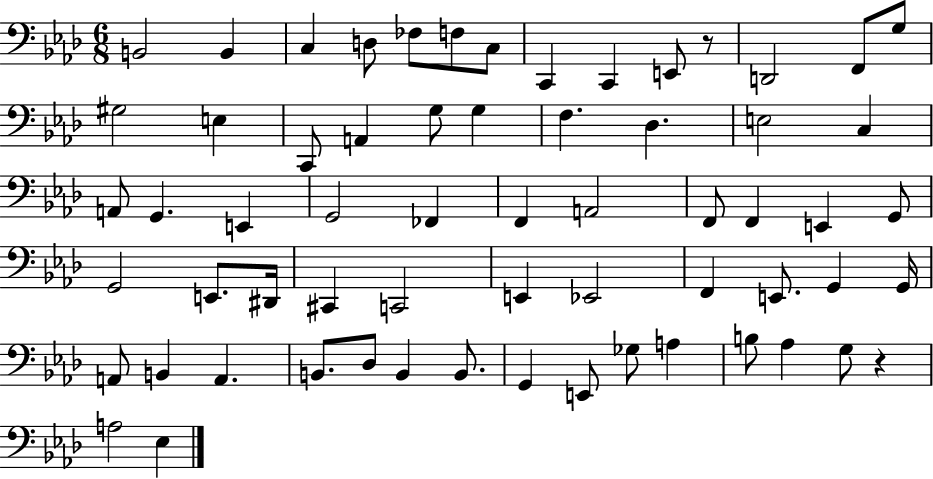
B2/h B2/q C3/q D3/e Fb3/e F3/e C3/e C2/q C2/q E2/e R/e D2/h F2/e G3/e G#3/h E3/q C2/e A2/q G3/e G3/q F3/q. Db3/q. E3/h C3/q A2/e G2/q. E2/q G2/h Fb2/q F2/q A2/h F2/e F2/q E2/q G2/e G2/h E2/e. D#2/s C#2/q C2/h E2/q Eb2/h F2/q E2/e. G2/q G2/s A2/e B2/q A2/q. B2/e. Db3/e B2/q B2/e. G2/q E2/e Gb3/e A3/q B3/e Ab3/q G3/e R/q A3/h Eb3/q